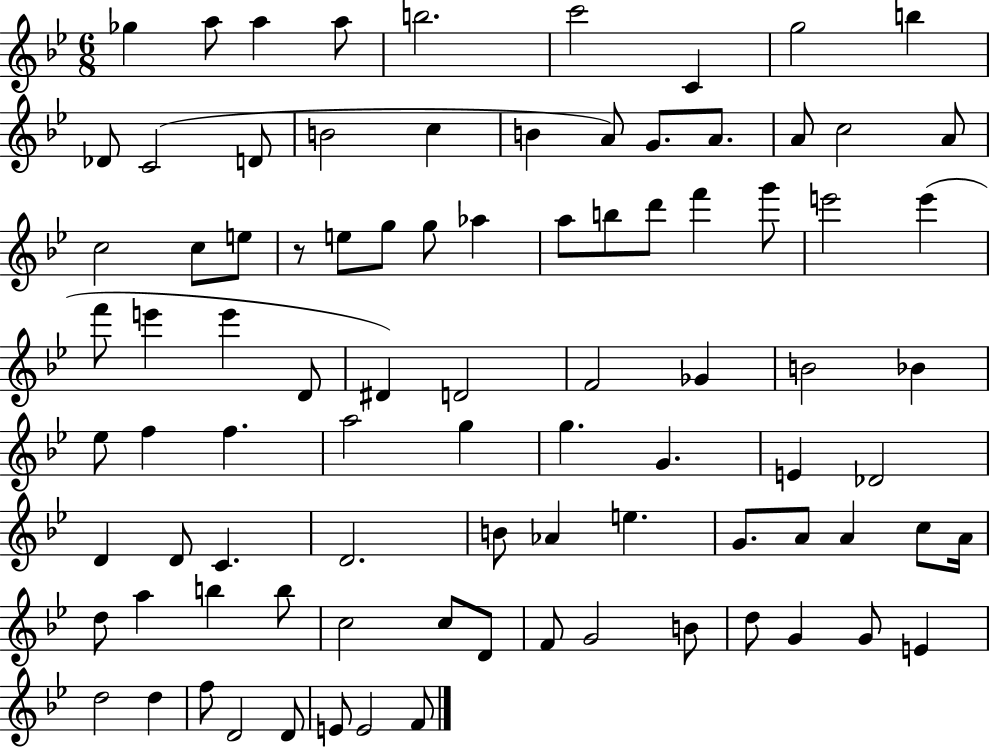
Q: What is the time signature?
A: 6/8